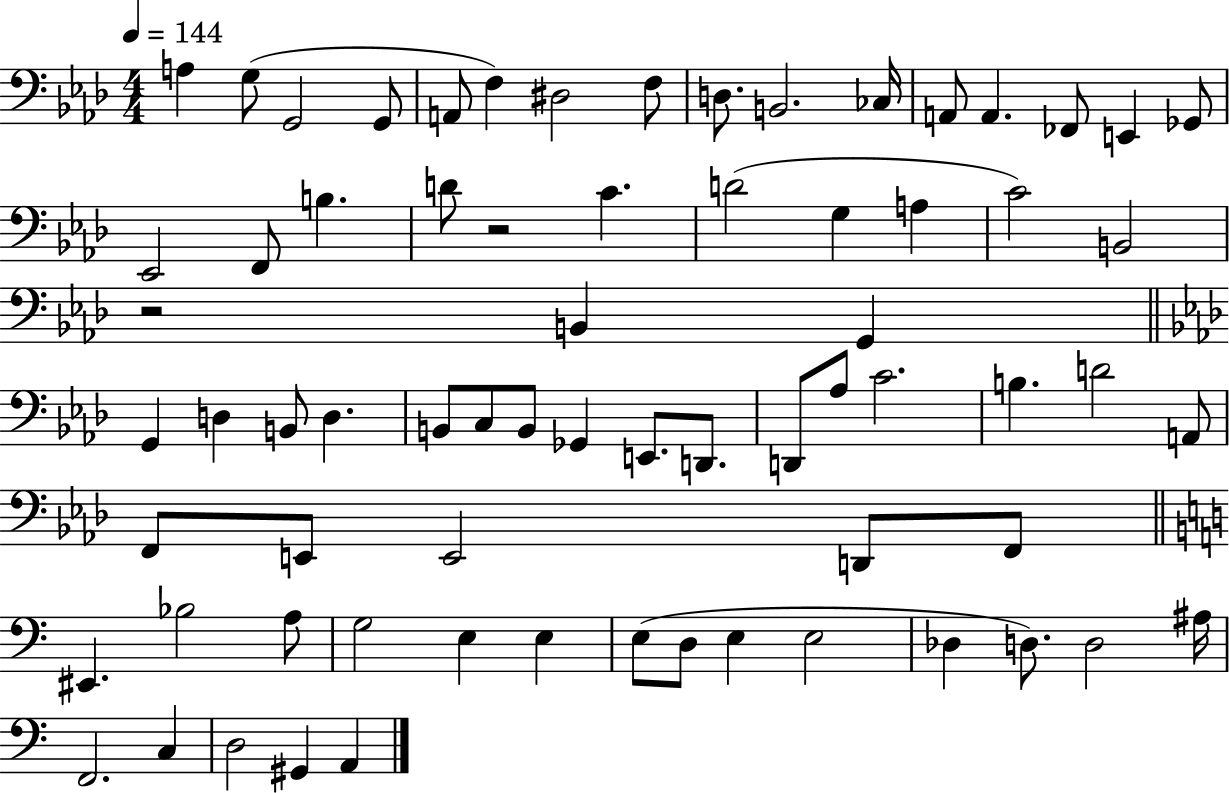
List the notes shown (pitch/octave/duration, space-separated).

A3/q G3/e G2/h G2/e A2/e F3/q D#3/h F3/e D3/e. B2/h. Cb3/s A2/e A2/q. Fb2/e E2/q Gb2/e Eb2/h F2/e B3/q. D4/e R/h C4/q. D4/h G3/q A3/q C4/h B2/h R/h B2/q G2/q G2/q D3/q B2/e D3/q. B2/e C3/e B2/e Gb2/q E2/e. D2/e. D2/e Ab3/e C4/h. B3/q. D4/h A2/e F2/e E2/e E2/h D2/e F2/e E#2/q. Bb3/h A3/e G3/h E3/q E3/q E3/e D3/e E3/q E3/h Db3/q D3/e. D3/h A#3/s F2/h. C3/q D3/h G#2/q A2/q